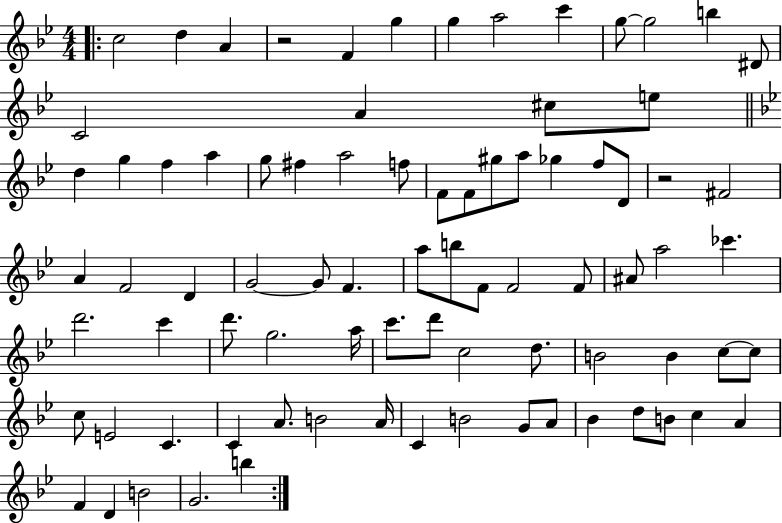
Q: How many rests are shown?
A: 2